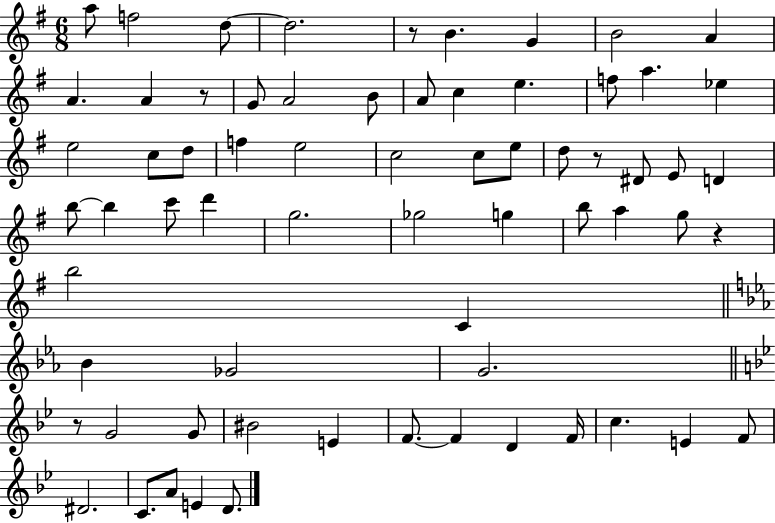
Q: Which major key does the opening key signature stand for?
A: G major